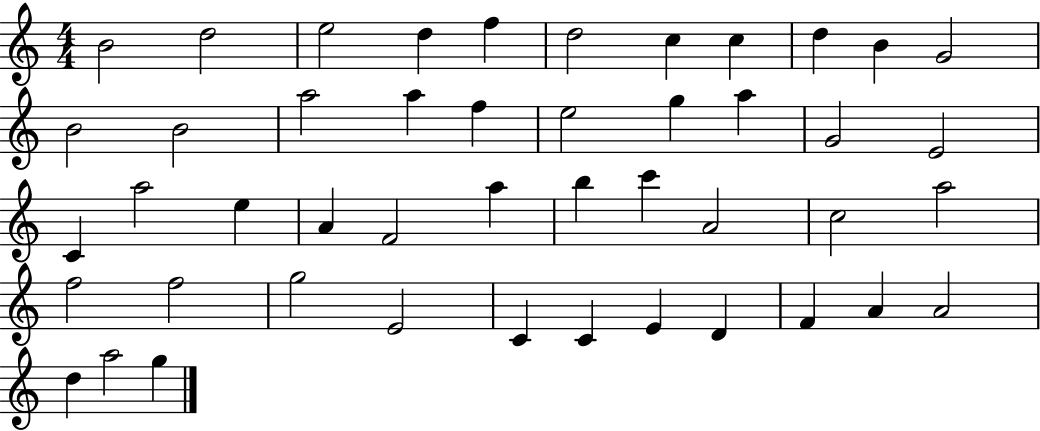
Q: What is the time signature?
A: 4/4